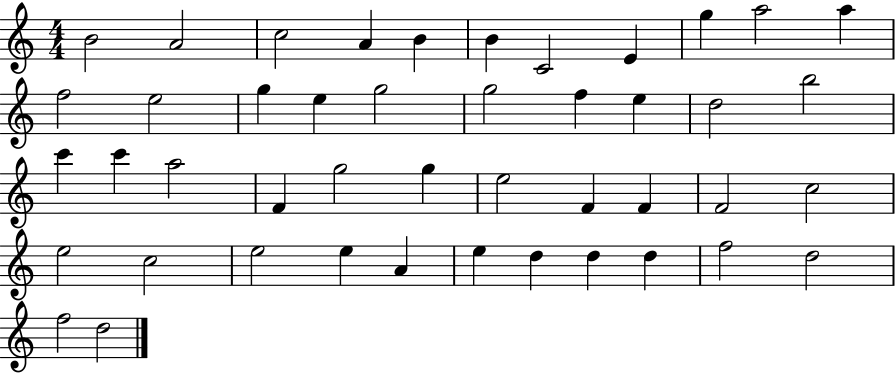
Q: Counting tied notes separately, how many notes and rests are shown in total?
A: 45